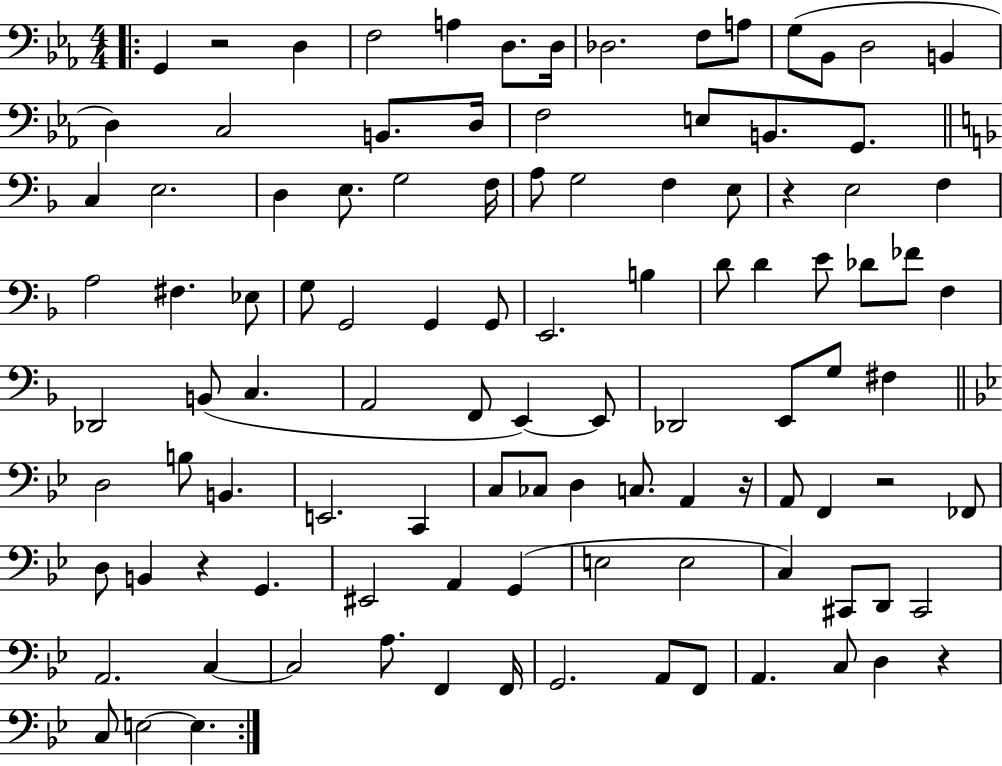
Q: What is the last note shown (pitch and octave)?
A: E3